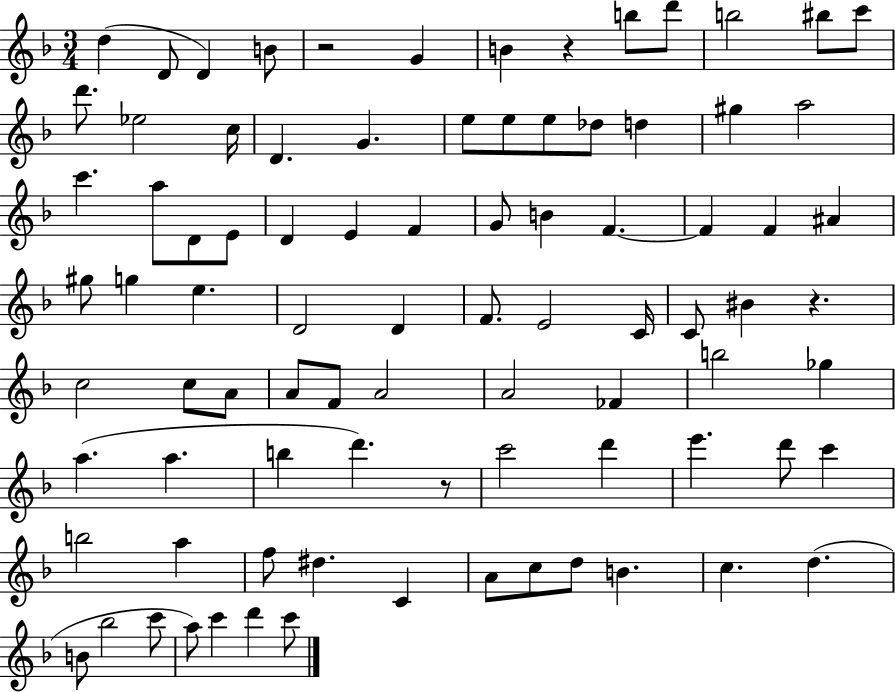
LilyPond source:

{
  \clef treble
  \numericTimeSignature
  \time 3/4
  \key f \major
  d''4( d'8 d'4) b'8 | r2 g'4 | b'4 r4 b''8 d'''8 | b''2 bis''8 c'''8 | \break d'''8. ees''2 c''16 | d'4. g'4. | e''8 e''8 e''8 des''8 d''4 | gis''4 a''2 | \break c'''4. a''8 d'8 e'8 | d'4 e'4 f'4 | g'8 b'4 f'4.~ | f'4 f'4 ais'4 | \break gis''8 g''4 e''4. | d'2 d'4 | f'8. e'2 c'16 | c'8 bis'4 r4. | \break c''2 c''8 a'8 | a'8 f'8 a'2 | a'2 fes'4 | b''2 ges''4 | \break a''4.( a''4. | b''4 d'''4.) r8 | c'''2 d'''4 | e'''4. d'''8 c'''4 | \break b''2 a''4 | f''8 dis''4. c'4 | a'8 c''8 d''8 b'4. | c''4. d''4.( | \break b'8 bes''2 c'''8 | a''8) c'''4 d'''4 c'''8 | \bar "|."
}